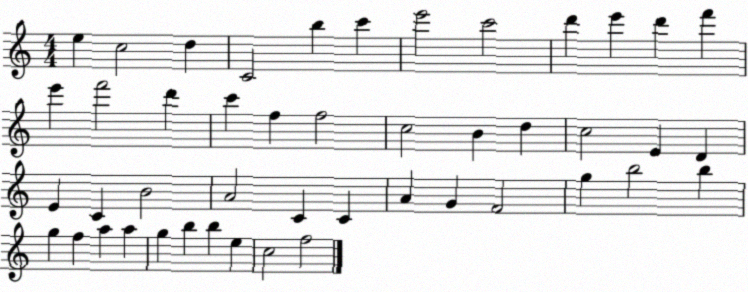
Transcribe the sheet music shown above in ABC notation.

X:1
T:
M:4/4
L:1/8
K:C
e2 c4 d2 | C4 b2 c'2 | e'4 c'4 | d'2 e'2 d'2 f'2 |
e'2 f'4 d'2 | c'2 f2 f4 | c4 B2 d2 | c4 E2 D2 |
E2 C2 B4 | A4 C2 C2 | A2 G2 F4 | g2 b4 b2 |
g2 f2 a2 a2 | g2 b2 b2 e2 | c4 f4 |]